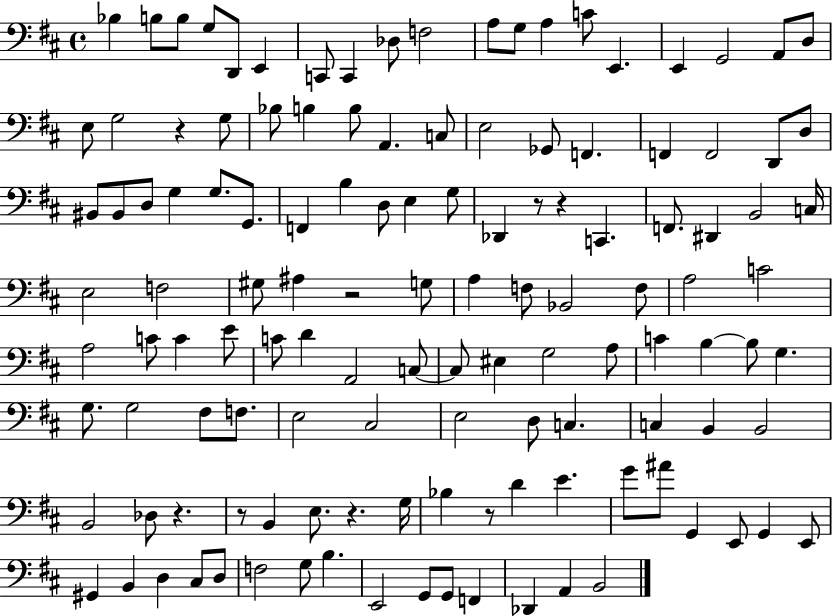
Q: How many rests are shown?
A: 8